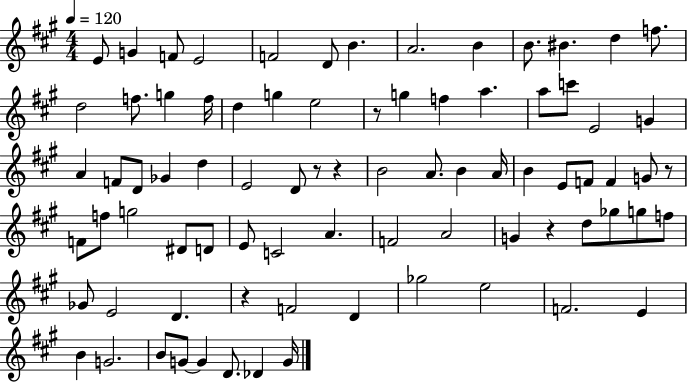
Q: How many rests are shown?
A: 6